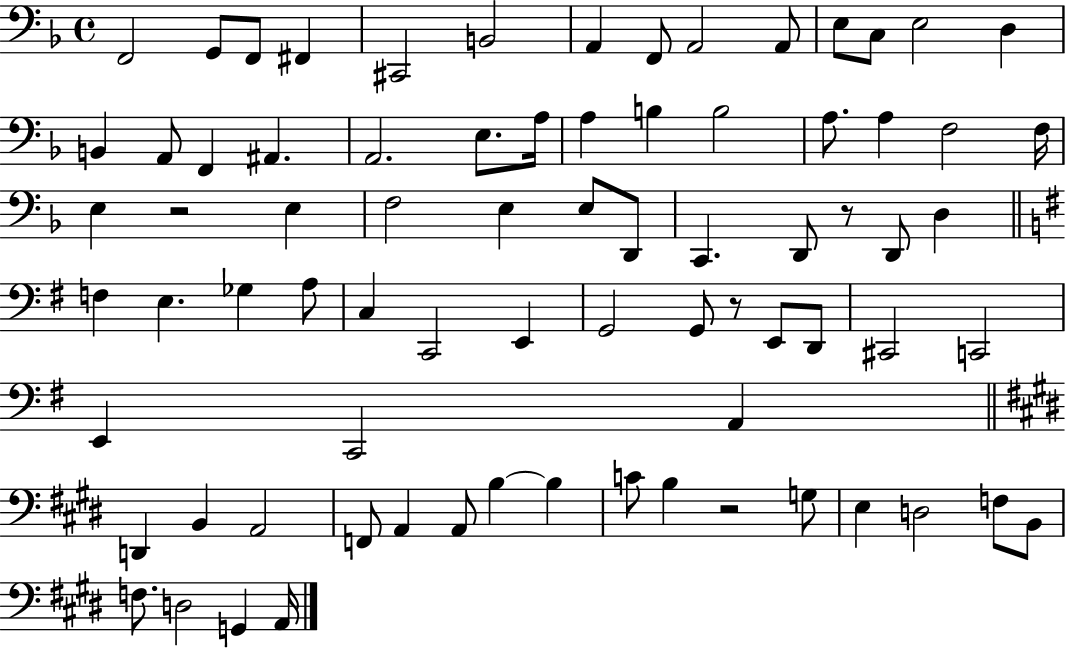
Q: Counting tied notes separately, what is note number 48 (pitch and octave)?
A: E2